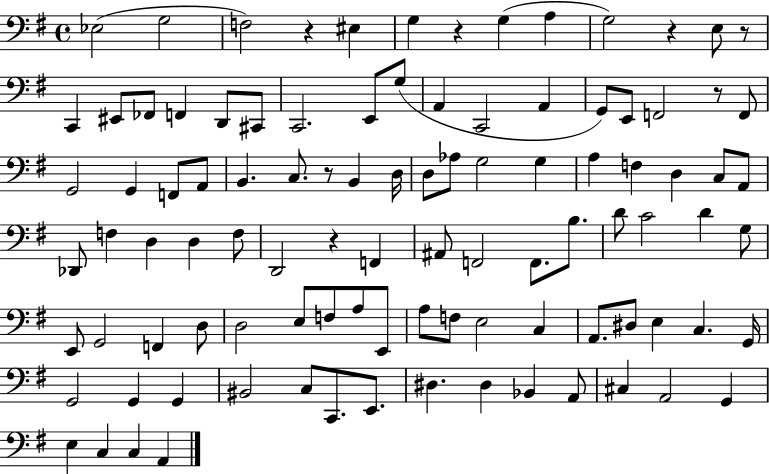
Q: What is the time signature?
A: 4/4